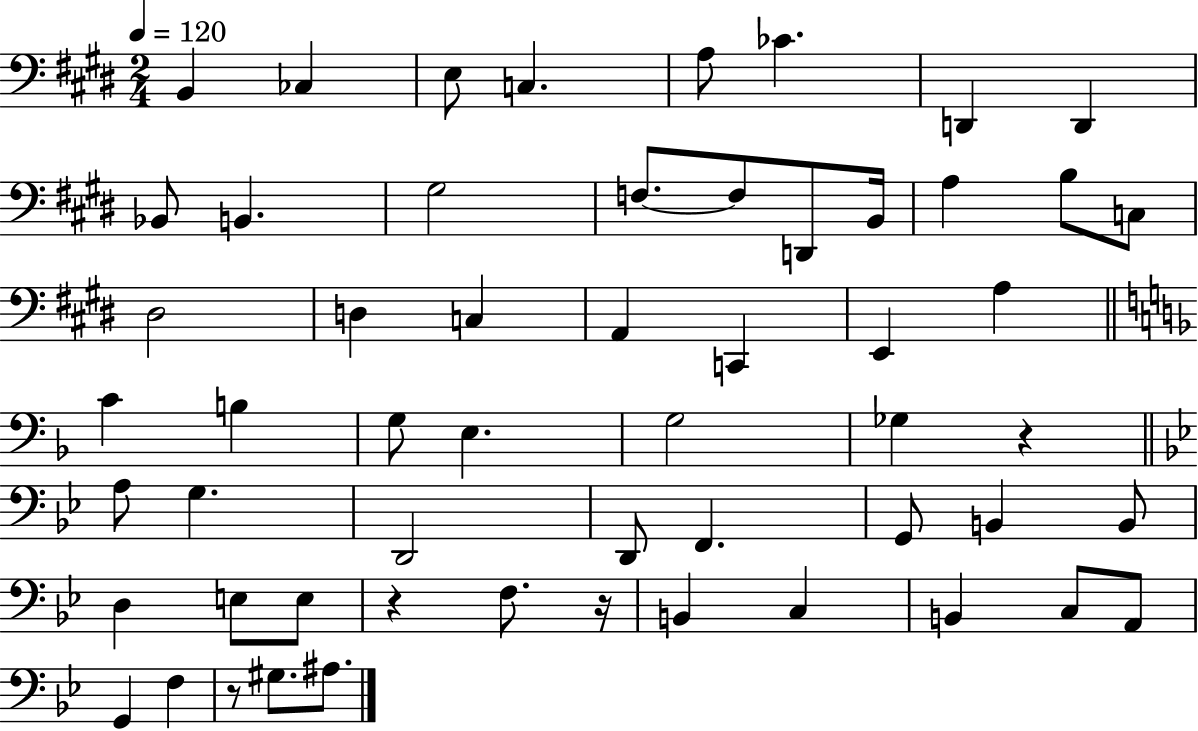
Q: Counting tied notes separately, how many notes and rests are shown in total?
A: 56